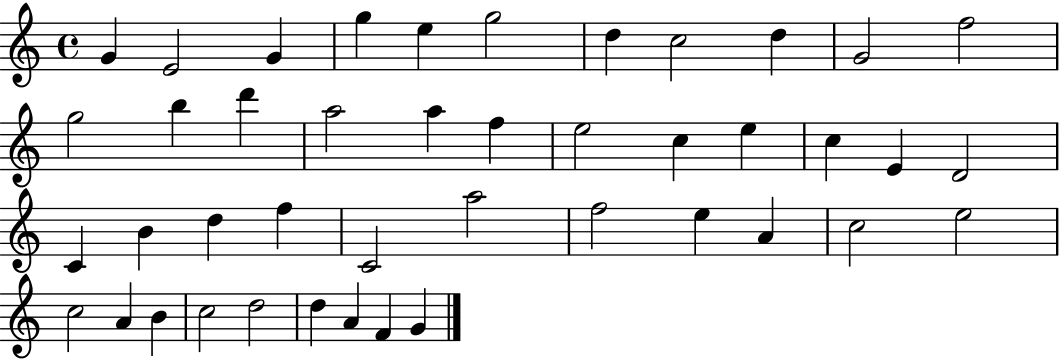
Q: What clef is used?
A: treble